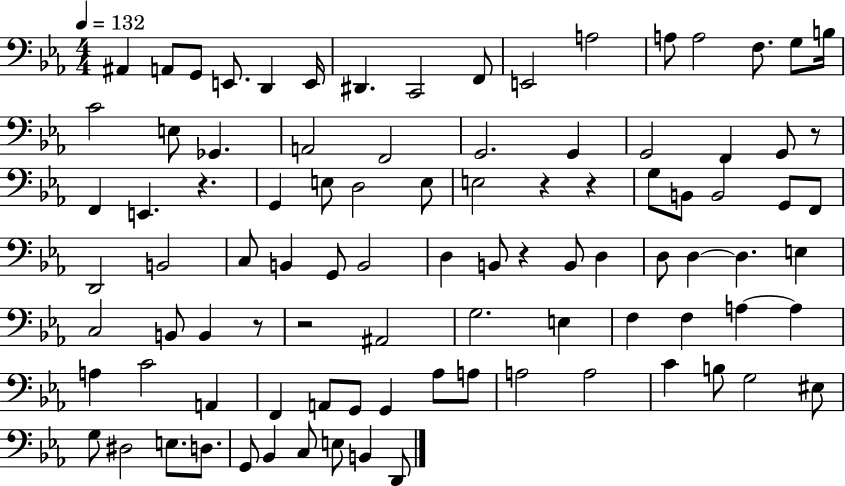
X:1
T:
M:4/4
L:1/8
Q:1/4=132
K:Eb clef=bass
^A,,2 =A,, G,, =E,,3/2 D,,2 =E,,/2 | ^D,,3 C,,4 F,, | =E,,4 =A,4 | =A, =A,4 F,3/2 G, =B,/2 |
C4 =E, _G,,3 | =A,,4 F,,4 | G,,6 G,,2 | G,,4 F,,2 G,, z |
F,,2 =E,,3 z3 | G,,2 =E, D,4 =E, | =E,4 z2 z2 | G, =B,, =B,,4 G,, F,, |
D,,4 =B,,4 | C, =B,,2 G,, =B,,4 | D,2 =B,, z2 =B,, D,2 | D, D,2- D,3 =E,2 |
C,4 =B,, =B,,2 z | z4 ^A,,4 | G,6 =E,2 | F,2 F,2 =A,2- =A,2 |
=A,2 C4 =A,,2 | F,,2 =A,, G,, G,,2 _A, =A, | =A,4 =A,4 | C2 =B, G,4 ^E, |
G, ^D,4 =E,3/2 =D,3/2 | G,, B,,2 C, =E, =B,,2 D,, |]